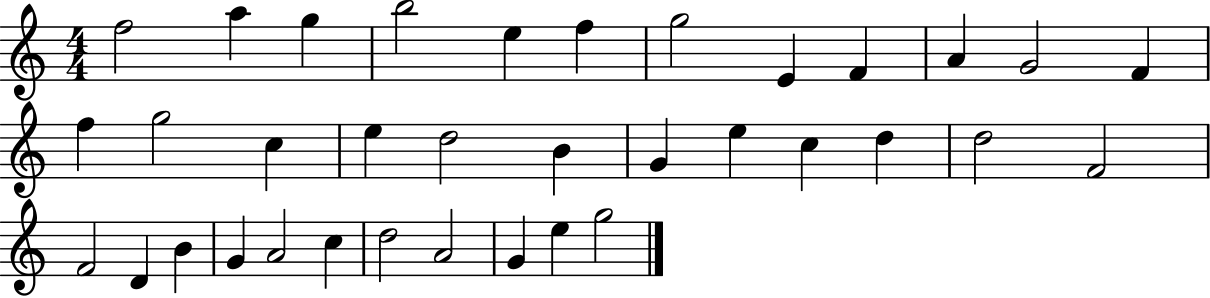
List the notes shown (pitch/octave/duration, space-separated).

F5/h A5/q G5/q B5/h E5/q F5/q G5/h E4/q F4/q A4/q G4/h F4/q F5/q G5/h C5/q E5/q D5/h B4/q G4/q E5/q C5/q D5/q D5/h F4/h F4/h D4/q B4/q G4/q A4/h C5/q D5/h A4/h G4/q E5/q G5/h